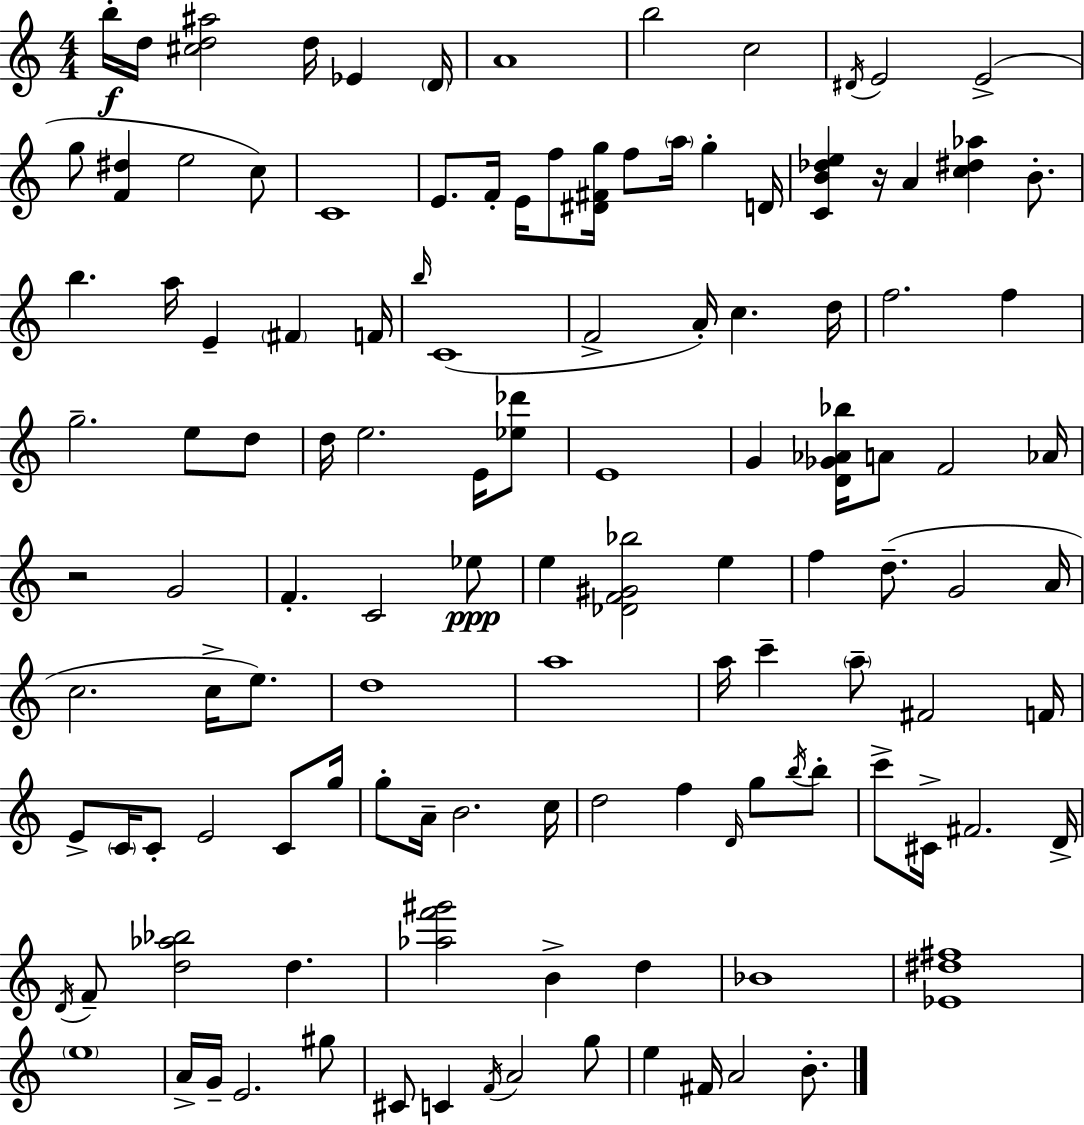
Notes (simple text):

B5/s D5/s [C#5,D5,A#5]/h D5/s Eb4/q D4/s A4/w B5/h C5/h {D#4/s} E4/h E4/h G5/e [F4,D#5]/q E5/h C5/e C4/w E4/e. F4/s E4/s F5/e [D#4,F#4,G5]/s F5/e A5/s G5/q D4/s [C4,B4,Db5,E5]/q R/s A4/q [C5,D#5,Ab5]/q B4/e. B5/q. A5/s E4/q F#4/q F4/s {B5/s} C4/w F4/h A4/s C5/q. D5/s F5/h. F5/q G5/h. E5/e D5/e D5/s E5/h. E4/s [Eb5,Db6]/e E4/w G4/q [D4,Gb4,Ab4,Bb5]/s A4/e F4/h Ab4/s R/h G4/h F4/q. C4/h Eb5/e E5/q [Db4,F4,G#4,Bb5]/h E5/q F5/q D5/e. G4/h A4/s C5/h. C5/s E5/e. D5/w A5/w A5/s C6/q A5/e F#4/h F4/s E4/e C4/s C4/e E4/h C4/e G5/s G5/e A4/s B4/h. C5/s D5/h F5/q {D4/s} G5/e {B5/s} B5/e C6/e C#4/s F#4/h. D4/s {D4/s} F4/e [D5,Ab5,Bb5]/h D5/q. [Ab5,F6,G#6]/h B4/q D5/q Bb4/w [Eb4,D#5,F#5]/w E5/w A4/s G4/s E4/h. G#5/e C#4/e C4/q {F4/s} A4/h G5/e E5/q F#4/s A4/h B4/e.